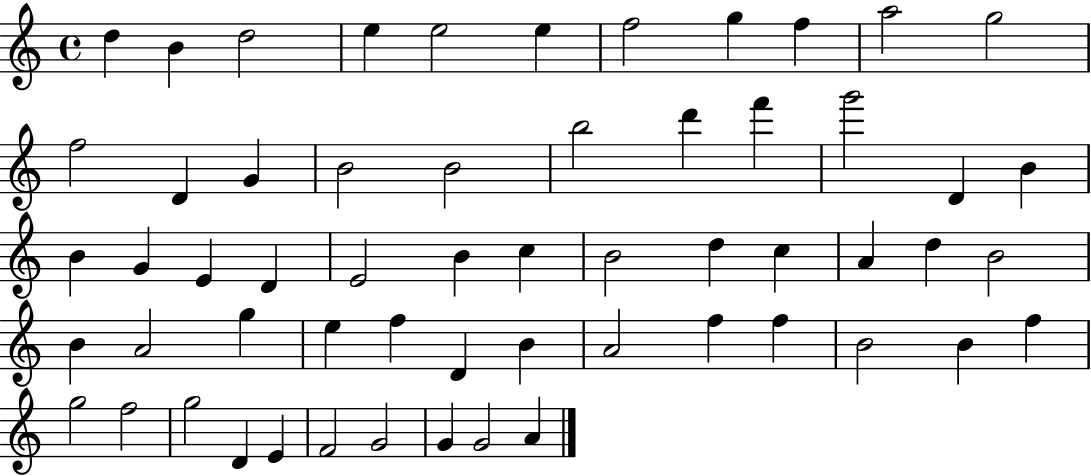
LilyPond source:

{
  \clef treble
  \time 4/4
  \defaultTimeSignature
  \key c \major
  d''4 b'4 d''2 | e''4 e''2 e''4 | f''2 g''4 f''4 | a''2 g''2 | \break f''2 d'4 g'4 | b'2 b'2 | b''2 d'''4 f'''4 | g'''2 d'4 b'4 | \break b'4 g'4 e'4 d'4 | e'2 b'4 c''4 | b'2 d''4 c''4 | a'4 d''4 b'2 | \break b'4 a'2 g''4 | e''4 f''4 d'4 b'4 | a'2 f''4 f''4 | b'2 b'4 f''4 | \break g''2 f''2 | g''2 d'4 e'4 | f'2 g'2 | g'4 g'2 a'4 | \break \bar "|."
}